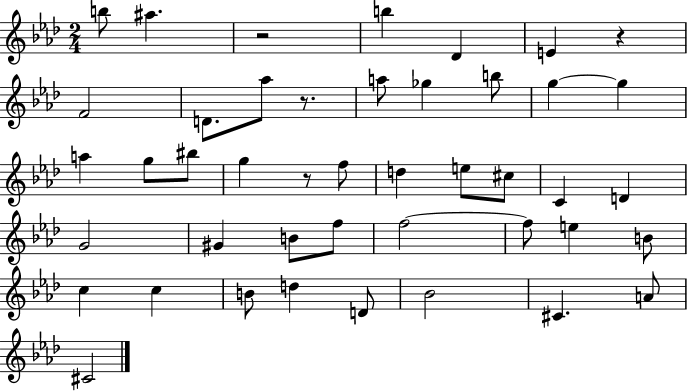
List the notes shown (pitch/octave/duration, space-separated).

B5/e A#5/q. R/h B5/q Db4/q E4/q R/q F4/h D4/e. Ab5/e R/e. A5/e Gb5/q B5/e G5/q G5/q A5/q G5/e B#5/e G5/q R/e F5/e D5/q E5/e C#5/e C4/q D4/q G4/h G#4/q B4/e F5/e F5/h F5/e E5/q B4/e C5/q C5/q B4/e D5/q D4/e Bb4/h C#4/q. A4/e C#4/h